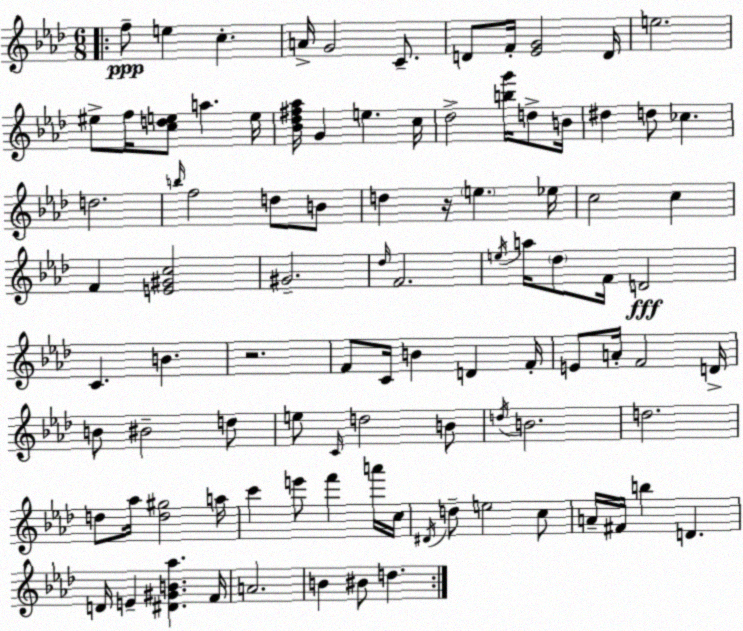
X:1
T:
M:6/8
L:1/8
K:Ab
|: !ppp!!tenuto!f =e2 .c3 | !accent!=A/2 G4 !tenuto!C3/2 | =D .F/2 [EG]4 =D/2 | =e6 |
!accent!^e f/2 [c=d=e] =a3 =e/2 | [Bd^fa]/2 G2 =e3 c/2 | !accent!d4 [=bg']/2 !accent!=d =B/2 | ^d2 =d _c3 |
=d6 | {=b/2} f4 =d =B | =d2 z/2 =e3 _e/2 | c4 c2 |
F2 [=E^Gc]4 | !tenuto!^G6 | {d/2} F6 | {/=e/2} =a/2 d F/2 !fff!=D4 |
C3 =B3 | z6 | F C/2 =B2 =D2 .F/2 | =E .=A/2 F4 !accent!=D/2 |
=B !tenuto!^B4 =d | =e {C/2} =d4 =B | {/=d/2} =B6 | =d6 |
=d a/2 [=d^g]4 =a/2 | c'2 =e' f'2 =a'/2 c/2 | {/^D/2} !tenuto!=d =e4 c | !tenuto!=A/2 ^F/2 =b2 =D3 |
=D/2 !tenuto!=E2 [^D^G=Ba]3 F/2 | =A6 | =B2 ^B =d3 :|